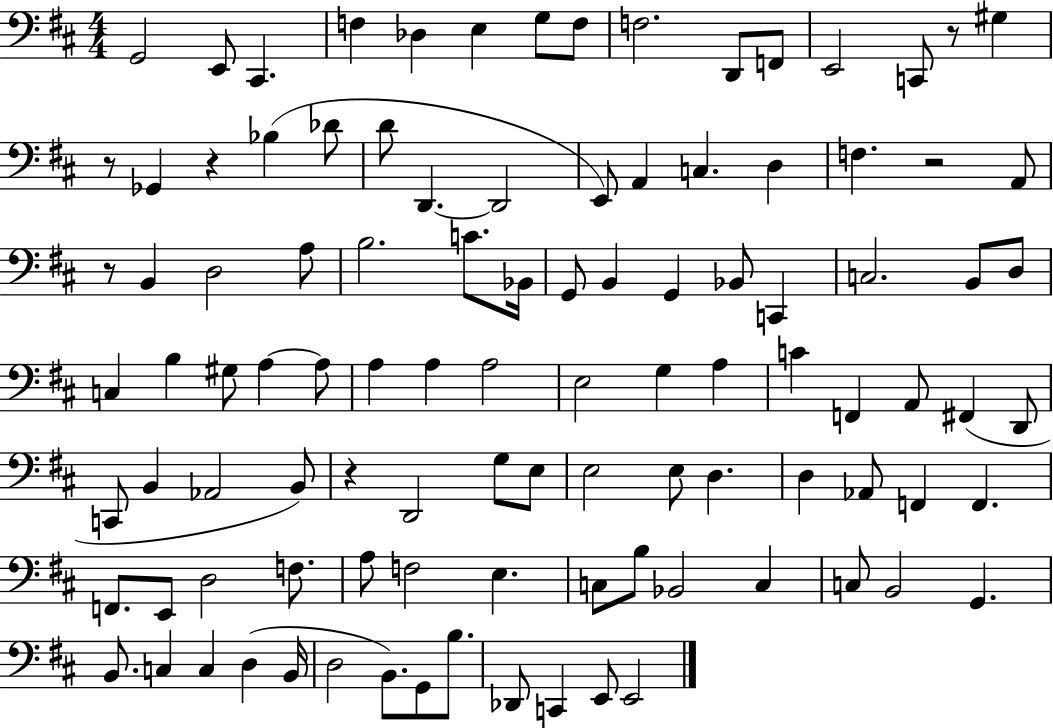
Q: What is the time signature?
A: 4/4